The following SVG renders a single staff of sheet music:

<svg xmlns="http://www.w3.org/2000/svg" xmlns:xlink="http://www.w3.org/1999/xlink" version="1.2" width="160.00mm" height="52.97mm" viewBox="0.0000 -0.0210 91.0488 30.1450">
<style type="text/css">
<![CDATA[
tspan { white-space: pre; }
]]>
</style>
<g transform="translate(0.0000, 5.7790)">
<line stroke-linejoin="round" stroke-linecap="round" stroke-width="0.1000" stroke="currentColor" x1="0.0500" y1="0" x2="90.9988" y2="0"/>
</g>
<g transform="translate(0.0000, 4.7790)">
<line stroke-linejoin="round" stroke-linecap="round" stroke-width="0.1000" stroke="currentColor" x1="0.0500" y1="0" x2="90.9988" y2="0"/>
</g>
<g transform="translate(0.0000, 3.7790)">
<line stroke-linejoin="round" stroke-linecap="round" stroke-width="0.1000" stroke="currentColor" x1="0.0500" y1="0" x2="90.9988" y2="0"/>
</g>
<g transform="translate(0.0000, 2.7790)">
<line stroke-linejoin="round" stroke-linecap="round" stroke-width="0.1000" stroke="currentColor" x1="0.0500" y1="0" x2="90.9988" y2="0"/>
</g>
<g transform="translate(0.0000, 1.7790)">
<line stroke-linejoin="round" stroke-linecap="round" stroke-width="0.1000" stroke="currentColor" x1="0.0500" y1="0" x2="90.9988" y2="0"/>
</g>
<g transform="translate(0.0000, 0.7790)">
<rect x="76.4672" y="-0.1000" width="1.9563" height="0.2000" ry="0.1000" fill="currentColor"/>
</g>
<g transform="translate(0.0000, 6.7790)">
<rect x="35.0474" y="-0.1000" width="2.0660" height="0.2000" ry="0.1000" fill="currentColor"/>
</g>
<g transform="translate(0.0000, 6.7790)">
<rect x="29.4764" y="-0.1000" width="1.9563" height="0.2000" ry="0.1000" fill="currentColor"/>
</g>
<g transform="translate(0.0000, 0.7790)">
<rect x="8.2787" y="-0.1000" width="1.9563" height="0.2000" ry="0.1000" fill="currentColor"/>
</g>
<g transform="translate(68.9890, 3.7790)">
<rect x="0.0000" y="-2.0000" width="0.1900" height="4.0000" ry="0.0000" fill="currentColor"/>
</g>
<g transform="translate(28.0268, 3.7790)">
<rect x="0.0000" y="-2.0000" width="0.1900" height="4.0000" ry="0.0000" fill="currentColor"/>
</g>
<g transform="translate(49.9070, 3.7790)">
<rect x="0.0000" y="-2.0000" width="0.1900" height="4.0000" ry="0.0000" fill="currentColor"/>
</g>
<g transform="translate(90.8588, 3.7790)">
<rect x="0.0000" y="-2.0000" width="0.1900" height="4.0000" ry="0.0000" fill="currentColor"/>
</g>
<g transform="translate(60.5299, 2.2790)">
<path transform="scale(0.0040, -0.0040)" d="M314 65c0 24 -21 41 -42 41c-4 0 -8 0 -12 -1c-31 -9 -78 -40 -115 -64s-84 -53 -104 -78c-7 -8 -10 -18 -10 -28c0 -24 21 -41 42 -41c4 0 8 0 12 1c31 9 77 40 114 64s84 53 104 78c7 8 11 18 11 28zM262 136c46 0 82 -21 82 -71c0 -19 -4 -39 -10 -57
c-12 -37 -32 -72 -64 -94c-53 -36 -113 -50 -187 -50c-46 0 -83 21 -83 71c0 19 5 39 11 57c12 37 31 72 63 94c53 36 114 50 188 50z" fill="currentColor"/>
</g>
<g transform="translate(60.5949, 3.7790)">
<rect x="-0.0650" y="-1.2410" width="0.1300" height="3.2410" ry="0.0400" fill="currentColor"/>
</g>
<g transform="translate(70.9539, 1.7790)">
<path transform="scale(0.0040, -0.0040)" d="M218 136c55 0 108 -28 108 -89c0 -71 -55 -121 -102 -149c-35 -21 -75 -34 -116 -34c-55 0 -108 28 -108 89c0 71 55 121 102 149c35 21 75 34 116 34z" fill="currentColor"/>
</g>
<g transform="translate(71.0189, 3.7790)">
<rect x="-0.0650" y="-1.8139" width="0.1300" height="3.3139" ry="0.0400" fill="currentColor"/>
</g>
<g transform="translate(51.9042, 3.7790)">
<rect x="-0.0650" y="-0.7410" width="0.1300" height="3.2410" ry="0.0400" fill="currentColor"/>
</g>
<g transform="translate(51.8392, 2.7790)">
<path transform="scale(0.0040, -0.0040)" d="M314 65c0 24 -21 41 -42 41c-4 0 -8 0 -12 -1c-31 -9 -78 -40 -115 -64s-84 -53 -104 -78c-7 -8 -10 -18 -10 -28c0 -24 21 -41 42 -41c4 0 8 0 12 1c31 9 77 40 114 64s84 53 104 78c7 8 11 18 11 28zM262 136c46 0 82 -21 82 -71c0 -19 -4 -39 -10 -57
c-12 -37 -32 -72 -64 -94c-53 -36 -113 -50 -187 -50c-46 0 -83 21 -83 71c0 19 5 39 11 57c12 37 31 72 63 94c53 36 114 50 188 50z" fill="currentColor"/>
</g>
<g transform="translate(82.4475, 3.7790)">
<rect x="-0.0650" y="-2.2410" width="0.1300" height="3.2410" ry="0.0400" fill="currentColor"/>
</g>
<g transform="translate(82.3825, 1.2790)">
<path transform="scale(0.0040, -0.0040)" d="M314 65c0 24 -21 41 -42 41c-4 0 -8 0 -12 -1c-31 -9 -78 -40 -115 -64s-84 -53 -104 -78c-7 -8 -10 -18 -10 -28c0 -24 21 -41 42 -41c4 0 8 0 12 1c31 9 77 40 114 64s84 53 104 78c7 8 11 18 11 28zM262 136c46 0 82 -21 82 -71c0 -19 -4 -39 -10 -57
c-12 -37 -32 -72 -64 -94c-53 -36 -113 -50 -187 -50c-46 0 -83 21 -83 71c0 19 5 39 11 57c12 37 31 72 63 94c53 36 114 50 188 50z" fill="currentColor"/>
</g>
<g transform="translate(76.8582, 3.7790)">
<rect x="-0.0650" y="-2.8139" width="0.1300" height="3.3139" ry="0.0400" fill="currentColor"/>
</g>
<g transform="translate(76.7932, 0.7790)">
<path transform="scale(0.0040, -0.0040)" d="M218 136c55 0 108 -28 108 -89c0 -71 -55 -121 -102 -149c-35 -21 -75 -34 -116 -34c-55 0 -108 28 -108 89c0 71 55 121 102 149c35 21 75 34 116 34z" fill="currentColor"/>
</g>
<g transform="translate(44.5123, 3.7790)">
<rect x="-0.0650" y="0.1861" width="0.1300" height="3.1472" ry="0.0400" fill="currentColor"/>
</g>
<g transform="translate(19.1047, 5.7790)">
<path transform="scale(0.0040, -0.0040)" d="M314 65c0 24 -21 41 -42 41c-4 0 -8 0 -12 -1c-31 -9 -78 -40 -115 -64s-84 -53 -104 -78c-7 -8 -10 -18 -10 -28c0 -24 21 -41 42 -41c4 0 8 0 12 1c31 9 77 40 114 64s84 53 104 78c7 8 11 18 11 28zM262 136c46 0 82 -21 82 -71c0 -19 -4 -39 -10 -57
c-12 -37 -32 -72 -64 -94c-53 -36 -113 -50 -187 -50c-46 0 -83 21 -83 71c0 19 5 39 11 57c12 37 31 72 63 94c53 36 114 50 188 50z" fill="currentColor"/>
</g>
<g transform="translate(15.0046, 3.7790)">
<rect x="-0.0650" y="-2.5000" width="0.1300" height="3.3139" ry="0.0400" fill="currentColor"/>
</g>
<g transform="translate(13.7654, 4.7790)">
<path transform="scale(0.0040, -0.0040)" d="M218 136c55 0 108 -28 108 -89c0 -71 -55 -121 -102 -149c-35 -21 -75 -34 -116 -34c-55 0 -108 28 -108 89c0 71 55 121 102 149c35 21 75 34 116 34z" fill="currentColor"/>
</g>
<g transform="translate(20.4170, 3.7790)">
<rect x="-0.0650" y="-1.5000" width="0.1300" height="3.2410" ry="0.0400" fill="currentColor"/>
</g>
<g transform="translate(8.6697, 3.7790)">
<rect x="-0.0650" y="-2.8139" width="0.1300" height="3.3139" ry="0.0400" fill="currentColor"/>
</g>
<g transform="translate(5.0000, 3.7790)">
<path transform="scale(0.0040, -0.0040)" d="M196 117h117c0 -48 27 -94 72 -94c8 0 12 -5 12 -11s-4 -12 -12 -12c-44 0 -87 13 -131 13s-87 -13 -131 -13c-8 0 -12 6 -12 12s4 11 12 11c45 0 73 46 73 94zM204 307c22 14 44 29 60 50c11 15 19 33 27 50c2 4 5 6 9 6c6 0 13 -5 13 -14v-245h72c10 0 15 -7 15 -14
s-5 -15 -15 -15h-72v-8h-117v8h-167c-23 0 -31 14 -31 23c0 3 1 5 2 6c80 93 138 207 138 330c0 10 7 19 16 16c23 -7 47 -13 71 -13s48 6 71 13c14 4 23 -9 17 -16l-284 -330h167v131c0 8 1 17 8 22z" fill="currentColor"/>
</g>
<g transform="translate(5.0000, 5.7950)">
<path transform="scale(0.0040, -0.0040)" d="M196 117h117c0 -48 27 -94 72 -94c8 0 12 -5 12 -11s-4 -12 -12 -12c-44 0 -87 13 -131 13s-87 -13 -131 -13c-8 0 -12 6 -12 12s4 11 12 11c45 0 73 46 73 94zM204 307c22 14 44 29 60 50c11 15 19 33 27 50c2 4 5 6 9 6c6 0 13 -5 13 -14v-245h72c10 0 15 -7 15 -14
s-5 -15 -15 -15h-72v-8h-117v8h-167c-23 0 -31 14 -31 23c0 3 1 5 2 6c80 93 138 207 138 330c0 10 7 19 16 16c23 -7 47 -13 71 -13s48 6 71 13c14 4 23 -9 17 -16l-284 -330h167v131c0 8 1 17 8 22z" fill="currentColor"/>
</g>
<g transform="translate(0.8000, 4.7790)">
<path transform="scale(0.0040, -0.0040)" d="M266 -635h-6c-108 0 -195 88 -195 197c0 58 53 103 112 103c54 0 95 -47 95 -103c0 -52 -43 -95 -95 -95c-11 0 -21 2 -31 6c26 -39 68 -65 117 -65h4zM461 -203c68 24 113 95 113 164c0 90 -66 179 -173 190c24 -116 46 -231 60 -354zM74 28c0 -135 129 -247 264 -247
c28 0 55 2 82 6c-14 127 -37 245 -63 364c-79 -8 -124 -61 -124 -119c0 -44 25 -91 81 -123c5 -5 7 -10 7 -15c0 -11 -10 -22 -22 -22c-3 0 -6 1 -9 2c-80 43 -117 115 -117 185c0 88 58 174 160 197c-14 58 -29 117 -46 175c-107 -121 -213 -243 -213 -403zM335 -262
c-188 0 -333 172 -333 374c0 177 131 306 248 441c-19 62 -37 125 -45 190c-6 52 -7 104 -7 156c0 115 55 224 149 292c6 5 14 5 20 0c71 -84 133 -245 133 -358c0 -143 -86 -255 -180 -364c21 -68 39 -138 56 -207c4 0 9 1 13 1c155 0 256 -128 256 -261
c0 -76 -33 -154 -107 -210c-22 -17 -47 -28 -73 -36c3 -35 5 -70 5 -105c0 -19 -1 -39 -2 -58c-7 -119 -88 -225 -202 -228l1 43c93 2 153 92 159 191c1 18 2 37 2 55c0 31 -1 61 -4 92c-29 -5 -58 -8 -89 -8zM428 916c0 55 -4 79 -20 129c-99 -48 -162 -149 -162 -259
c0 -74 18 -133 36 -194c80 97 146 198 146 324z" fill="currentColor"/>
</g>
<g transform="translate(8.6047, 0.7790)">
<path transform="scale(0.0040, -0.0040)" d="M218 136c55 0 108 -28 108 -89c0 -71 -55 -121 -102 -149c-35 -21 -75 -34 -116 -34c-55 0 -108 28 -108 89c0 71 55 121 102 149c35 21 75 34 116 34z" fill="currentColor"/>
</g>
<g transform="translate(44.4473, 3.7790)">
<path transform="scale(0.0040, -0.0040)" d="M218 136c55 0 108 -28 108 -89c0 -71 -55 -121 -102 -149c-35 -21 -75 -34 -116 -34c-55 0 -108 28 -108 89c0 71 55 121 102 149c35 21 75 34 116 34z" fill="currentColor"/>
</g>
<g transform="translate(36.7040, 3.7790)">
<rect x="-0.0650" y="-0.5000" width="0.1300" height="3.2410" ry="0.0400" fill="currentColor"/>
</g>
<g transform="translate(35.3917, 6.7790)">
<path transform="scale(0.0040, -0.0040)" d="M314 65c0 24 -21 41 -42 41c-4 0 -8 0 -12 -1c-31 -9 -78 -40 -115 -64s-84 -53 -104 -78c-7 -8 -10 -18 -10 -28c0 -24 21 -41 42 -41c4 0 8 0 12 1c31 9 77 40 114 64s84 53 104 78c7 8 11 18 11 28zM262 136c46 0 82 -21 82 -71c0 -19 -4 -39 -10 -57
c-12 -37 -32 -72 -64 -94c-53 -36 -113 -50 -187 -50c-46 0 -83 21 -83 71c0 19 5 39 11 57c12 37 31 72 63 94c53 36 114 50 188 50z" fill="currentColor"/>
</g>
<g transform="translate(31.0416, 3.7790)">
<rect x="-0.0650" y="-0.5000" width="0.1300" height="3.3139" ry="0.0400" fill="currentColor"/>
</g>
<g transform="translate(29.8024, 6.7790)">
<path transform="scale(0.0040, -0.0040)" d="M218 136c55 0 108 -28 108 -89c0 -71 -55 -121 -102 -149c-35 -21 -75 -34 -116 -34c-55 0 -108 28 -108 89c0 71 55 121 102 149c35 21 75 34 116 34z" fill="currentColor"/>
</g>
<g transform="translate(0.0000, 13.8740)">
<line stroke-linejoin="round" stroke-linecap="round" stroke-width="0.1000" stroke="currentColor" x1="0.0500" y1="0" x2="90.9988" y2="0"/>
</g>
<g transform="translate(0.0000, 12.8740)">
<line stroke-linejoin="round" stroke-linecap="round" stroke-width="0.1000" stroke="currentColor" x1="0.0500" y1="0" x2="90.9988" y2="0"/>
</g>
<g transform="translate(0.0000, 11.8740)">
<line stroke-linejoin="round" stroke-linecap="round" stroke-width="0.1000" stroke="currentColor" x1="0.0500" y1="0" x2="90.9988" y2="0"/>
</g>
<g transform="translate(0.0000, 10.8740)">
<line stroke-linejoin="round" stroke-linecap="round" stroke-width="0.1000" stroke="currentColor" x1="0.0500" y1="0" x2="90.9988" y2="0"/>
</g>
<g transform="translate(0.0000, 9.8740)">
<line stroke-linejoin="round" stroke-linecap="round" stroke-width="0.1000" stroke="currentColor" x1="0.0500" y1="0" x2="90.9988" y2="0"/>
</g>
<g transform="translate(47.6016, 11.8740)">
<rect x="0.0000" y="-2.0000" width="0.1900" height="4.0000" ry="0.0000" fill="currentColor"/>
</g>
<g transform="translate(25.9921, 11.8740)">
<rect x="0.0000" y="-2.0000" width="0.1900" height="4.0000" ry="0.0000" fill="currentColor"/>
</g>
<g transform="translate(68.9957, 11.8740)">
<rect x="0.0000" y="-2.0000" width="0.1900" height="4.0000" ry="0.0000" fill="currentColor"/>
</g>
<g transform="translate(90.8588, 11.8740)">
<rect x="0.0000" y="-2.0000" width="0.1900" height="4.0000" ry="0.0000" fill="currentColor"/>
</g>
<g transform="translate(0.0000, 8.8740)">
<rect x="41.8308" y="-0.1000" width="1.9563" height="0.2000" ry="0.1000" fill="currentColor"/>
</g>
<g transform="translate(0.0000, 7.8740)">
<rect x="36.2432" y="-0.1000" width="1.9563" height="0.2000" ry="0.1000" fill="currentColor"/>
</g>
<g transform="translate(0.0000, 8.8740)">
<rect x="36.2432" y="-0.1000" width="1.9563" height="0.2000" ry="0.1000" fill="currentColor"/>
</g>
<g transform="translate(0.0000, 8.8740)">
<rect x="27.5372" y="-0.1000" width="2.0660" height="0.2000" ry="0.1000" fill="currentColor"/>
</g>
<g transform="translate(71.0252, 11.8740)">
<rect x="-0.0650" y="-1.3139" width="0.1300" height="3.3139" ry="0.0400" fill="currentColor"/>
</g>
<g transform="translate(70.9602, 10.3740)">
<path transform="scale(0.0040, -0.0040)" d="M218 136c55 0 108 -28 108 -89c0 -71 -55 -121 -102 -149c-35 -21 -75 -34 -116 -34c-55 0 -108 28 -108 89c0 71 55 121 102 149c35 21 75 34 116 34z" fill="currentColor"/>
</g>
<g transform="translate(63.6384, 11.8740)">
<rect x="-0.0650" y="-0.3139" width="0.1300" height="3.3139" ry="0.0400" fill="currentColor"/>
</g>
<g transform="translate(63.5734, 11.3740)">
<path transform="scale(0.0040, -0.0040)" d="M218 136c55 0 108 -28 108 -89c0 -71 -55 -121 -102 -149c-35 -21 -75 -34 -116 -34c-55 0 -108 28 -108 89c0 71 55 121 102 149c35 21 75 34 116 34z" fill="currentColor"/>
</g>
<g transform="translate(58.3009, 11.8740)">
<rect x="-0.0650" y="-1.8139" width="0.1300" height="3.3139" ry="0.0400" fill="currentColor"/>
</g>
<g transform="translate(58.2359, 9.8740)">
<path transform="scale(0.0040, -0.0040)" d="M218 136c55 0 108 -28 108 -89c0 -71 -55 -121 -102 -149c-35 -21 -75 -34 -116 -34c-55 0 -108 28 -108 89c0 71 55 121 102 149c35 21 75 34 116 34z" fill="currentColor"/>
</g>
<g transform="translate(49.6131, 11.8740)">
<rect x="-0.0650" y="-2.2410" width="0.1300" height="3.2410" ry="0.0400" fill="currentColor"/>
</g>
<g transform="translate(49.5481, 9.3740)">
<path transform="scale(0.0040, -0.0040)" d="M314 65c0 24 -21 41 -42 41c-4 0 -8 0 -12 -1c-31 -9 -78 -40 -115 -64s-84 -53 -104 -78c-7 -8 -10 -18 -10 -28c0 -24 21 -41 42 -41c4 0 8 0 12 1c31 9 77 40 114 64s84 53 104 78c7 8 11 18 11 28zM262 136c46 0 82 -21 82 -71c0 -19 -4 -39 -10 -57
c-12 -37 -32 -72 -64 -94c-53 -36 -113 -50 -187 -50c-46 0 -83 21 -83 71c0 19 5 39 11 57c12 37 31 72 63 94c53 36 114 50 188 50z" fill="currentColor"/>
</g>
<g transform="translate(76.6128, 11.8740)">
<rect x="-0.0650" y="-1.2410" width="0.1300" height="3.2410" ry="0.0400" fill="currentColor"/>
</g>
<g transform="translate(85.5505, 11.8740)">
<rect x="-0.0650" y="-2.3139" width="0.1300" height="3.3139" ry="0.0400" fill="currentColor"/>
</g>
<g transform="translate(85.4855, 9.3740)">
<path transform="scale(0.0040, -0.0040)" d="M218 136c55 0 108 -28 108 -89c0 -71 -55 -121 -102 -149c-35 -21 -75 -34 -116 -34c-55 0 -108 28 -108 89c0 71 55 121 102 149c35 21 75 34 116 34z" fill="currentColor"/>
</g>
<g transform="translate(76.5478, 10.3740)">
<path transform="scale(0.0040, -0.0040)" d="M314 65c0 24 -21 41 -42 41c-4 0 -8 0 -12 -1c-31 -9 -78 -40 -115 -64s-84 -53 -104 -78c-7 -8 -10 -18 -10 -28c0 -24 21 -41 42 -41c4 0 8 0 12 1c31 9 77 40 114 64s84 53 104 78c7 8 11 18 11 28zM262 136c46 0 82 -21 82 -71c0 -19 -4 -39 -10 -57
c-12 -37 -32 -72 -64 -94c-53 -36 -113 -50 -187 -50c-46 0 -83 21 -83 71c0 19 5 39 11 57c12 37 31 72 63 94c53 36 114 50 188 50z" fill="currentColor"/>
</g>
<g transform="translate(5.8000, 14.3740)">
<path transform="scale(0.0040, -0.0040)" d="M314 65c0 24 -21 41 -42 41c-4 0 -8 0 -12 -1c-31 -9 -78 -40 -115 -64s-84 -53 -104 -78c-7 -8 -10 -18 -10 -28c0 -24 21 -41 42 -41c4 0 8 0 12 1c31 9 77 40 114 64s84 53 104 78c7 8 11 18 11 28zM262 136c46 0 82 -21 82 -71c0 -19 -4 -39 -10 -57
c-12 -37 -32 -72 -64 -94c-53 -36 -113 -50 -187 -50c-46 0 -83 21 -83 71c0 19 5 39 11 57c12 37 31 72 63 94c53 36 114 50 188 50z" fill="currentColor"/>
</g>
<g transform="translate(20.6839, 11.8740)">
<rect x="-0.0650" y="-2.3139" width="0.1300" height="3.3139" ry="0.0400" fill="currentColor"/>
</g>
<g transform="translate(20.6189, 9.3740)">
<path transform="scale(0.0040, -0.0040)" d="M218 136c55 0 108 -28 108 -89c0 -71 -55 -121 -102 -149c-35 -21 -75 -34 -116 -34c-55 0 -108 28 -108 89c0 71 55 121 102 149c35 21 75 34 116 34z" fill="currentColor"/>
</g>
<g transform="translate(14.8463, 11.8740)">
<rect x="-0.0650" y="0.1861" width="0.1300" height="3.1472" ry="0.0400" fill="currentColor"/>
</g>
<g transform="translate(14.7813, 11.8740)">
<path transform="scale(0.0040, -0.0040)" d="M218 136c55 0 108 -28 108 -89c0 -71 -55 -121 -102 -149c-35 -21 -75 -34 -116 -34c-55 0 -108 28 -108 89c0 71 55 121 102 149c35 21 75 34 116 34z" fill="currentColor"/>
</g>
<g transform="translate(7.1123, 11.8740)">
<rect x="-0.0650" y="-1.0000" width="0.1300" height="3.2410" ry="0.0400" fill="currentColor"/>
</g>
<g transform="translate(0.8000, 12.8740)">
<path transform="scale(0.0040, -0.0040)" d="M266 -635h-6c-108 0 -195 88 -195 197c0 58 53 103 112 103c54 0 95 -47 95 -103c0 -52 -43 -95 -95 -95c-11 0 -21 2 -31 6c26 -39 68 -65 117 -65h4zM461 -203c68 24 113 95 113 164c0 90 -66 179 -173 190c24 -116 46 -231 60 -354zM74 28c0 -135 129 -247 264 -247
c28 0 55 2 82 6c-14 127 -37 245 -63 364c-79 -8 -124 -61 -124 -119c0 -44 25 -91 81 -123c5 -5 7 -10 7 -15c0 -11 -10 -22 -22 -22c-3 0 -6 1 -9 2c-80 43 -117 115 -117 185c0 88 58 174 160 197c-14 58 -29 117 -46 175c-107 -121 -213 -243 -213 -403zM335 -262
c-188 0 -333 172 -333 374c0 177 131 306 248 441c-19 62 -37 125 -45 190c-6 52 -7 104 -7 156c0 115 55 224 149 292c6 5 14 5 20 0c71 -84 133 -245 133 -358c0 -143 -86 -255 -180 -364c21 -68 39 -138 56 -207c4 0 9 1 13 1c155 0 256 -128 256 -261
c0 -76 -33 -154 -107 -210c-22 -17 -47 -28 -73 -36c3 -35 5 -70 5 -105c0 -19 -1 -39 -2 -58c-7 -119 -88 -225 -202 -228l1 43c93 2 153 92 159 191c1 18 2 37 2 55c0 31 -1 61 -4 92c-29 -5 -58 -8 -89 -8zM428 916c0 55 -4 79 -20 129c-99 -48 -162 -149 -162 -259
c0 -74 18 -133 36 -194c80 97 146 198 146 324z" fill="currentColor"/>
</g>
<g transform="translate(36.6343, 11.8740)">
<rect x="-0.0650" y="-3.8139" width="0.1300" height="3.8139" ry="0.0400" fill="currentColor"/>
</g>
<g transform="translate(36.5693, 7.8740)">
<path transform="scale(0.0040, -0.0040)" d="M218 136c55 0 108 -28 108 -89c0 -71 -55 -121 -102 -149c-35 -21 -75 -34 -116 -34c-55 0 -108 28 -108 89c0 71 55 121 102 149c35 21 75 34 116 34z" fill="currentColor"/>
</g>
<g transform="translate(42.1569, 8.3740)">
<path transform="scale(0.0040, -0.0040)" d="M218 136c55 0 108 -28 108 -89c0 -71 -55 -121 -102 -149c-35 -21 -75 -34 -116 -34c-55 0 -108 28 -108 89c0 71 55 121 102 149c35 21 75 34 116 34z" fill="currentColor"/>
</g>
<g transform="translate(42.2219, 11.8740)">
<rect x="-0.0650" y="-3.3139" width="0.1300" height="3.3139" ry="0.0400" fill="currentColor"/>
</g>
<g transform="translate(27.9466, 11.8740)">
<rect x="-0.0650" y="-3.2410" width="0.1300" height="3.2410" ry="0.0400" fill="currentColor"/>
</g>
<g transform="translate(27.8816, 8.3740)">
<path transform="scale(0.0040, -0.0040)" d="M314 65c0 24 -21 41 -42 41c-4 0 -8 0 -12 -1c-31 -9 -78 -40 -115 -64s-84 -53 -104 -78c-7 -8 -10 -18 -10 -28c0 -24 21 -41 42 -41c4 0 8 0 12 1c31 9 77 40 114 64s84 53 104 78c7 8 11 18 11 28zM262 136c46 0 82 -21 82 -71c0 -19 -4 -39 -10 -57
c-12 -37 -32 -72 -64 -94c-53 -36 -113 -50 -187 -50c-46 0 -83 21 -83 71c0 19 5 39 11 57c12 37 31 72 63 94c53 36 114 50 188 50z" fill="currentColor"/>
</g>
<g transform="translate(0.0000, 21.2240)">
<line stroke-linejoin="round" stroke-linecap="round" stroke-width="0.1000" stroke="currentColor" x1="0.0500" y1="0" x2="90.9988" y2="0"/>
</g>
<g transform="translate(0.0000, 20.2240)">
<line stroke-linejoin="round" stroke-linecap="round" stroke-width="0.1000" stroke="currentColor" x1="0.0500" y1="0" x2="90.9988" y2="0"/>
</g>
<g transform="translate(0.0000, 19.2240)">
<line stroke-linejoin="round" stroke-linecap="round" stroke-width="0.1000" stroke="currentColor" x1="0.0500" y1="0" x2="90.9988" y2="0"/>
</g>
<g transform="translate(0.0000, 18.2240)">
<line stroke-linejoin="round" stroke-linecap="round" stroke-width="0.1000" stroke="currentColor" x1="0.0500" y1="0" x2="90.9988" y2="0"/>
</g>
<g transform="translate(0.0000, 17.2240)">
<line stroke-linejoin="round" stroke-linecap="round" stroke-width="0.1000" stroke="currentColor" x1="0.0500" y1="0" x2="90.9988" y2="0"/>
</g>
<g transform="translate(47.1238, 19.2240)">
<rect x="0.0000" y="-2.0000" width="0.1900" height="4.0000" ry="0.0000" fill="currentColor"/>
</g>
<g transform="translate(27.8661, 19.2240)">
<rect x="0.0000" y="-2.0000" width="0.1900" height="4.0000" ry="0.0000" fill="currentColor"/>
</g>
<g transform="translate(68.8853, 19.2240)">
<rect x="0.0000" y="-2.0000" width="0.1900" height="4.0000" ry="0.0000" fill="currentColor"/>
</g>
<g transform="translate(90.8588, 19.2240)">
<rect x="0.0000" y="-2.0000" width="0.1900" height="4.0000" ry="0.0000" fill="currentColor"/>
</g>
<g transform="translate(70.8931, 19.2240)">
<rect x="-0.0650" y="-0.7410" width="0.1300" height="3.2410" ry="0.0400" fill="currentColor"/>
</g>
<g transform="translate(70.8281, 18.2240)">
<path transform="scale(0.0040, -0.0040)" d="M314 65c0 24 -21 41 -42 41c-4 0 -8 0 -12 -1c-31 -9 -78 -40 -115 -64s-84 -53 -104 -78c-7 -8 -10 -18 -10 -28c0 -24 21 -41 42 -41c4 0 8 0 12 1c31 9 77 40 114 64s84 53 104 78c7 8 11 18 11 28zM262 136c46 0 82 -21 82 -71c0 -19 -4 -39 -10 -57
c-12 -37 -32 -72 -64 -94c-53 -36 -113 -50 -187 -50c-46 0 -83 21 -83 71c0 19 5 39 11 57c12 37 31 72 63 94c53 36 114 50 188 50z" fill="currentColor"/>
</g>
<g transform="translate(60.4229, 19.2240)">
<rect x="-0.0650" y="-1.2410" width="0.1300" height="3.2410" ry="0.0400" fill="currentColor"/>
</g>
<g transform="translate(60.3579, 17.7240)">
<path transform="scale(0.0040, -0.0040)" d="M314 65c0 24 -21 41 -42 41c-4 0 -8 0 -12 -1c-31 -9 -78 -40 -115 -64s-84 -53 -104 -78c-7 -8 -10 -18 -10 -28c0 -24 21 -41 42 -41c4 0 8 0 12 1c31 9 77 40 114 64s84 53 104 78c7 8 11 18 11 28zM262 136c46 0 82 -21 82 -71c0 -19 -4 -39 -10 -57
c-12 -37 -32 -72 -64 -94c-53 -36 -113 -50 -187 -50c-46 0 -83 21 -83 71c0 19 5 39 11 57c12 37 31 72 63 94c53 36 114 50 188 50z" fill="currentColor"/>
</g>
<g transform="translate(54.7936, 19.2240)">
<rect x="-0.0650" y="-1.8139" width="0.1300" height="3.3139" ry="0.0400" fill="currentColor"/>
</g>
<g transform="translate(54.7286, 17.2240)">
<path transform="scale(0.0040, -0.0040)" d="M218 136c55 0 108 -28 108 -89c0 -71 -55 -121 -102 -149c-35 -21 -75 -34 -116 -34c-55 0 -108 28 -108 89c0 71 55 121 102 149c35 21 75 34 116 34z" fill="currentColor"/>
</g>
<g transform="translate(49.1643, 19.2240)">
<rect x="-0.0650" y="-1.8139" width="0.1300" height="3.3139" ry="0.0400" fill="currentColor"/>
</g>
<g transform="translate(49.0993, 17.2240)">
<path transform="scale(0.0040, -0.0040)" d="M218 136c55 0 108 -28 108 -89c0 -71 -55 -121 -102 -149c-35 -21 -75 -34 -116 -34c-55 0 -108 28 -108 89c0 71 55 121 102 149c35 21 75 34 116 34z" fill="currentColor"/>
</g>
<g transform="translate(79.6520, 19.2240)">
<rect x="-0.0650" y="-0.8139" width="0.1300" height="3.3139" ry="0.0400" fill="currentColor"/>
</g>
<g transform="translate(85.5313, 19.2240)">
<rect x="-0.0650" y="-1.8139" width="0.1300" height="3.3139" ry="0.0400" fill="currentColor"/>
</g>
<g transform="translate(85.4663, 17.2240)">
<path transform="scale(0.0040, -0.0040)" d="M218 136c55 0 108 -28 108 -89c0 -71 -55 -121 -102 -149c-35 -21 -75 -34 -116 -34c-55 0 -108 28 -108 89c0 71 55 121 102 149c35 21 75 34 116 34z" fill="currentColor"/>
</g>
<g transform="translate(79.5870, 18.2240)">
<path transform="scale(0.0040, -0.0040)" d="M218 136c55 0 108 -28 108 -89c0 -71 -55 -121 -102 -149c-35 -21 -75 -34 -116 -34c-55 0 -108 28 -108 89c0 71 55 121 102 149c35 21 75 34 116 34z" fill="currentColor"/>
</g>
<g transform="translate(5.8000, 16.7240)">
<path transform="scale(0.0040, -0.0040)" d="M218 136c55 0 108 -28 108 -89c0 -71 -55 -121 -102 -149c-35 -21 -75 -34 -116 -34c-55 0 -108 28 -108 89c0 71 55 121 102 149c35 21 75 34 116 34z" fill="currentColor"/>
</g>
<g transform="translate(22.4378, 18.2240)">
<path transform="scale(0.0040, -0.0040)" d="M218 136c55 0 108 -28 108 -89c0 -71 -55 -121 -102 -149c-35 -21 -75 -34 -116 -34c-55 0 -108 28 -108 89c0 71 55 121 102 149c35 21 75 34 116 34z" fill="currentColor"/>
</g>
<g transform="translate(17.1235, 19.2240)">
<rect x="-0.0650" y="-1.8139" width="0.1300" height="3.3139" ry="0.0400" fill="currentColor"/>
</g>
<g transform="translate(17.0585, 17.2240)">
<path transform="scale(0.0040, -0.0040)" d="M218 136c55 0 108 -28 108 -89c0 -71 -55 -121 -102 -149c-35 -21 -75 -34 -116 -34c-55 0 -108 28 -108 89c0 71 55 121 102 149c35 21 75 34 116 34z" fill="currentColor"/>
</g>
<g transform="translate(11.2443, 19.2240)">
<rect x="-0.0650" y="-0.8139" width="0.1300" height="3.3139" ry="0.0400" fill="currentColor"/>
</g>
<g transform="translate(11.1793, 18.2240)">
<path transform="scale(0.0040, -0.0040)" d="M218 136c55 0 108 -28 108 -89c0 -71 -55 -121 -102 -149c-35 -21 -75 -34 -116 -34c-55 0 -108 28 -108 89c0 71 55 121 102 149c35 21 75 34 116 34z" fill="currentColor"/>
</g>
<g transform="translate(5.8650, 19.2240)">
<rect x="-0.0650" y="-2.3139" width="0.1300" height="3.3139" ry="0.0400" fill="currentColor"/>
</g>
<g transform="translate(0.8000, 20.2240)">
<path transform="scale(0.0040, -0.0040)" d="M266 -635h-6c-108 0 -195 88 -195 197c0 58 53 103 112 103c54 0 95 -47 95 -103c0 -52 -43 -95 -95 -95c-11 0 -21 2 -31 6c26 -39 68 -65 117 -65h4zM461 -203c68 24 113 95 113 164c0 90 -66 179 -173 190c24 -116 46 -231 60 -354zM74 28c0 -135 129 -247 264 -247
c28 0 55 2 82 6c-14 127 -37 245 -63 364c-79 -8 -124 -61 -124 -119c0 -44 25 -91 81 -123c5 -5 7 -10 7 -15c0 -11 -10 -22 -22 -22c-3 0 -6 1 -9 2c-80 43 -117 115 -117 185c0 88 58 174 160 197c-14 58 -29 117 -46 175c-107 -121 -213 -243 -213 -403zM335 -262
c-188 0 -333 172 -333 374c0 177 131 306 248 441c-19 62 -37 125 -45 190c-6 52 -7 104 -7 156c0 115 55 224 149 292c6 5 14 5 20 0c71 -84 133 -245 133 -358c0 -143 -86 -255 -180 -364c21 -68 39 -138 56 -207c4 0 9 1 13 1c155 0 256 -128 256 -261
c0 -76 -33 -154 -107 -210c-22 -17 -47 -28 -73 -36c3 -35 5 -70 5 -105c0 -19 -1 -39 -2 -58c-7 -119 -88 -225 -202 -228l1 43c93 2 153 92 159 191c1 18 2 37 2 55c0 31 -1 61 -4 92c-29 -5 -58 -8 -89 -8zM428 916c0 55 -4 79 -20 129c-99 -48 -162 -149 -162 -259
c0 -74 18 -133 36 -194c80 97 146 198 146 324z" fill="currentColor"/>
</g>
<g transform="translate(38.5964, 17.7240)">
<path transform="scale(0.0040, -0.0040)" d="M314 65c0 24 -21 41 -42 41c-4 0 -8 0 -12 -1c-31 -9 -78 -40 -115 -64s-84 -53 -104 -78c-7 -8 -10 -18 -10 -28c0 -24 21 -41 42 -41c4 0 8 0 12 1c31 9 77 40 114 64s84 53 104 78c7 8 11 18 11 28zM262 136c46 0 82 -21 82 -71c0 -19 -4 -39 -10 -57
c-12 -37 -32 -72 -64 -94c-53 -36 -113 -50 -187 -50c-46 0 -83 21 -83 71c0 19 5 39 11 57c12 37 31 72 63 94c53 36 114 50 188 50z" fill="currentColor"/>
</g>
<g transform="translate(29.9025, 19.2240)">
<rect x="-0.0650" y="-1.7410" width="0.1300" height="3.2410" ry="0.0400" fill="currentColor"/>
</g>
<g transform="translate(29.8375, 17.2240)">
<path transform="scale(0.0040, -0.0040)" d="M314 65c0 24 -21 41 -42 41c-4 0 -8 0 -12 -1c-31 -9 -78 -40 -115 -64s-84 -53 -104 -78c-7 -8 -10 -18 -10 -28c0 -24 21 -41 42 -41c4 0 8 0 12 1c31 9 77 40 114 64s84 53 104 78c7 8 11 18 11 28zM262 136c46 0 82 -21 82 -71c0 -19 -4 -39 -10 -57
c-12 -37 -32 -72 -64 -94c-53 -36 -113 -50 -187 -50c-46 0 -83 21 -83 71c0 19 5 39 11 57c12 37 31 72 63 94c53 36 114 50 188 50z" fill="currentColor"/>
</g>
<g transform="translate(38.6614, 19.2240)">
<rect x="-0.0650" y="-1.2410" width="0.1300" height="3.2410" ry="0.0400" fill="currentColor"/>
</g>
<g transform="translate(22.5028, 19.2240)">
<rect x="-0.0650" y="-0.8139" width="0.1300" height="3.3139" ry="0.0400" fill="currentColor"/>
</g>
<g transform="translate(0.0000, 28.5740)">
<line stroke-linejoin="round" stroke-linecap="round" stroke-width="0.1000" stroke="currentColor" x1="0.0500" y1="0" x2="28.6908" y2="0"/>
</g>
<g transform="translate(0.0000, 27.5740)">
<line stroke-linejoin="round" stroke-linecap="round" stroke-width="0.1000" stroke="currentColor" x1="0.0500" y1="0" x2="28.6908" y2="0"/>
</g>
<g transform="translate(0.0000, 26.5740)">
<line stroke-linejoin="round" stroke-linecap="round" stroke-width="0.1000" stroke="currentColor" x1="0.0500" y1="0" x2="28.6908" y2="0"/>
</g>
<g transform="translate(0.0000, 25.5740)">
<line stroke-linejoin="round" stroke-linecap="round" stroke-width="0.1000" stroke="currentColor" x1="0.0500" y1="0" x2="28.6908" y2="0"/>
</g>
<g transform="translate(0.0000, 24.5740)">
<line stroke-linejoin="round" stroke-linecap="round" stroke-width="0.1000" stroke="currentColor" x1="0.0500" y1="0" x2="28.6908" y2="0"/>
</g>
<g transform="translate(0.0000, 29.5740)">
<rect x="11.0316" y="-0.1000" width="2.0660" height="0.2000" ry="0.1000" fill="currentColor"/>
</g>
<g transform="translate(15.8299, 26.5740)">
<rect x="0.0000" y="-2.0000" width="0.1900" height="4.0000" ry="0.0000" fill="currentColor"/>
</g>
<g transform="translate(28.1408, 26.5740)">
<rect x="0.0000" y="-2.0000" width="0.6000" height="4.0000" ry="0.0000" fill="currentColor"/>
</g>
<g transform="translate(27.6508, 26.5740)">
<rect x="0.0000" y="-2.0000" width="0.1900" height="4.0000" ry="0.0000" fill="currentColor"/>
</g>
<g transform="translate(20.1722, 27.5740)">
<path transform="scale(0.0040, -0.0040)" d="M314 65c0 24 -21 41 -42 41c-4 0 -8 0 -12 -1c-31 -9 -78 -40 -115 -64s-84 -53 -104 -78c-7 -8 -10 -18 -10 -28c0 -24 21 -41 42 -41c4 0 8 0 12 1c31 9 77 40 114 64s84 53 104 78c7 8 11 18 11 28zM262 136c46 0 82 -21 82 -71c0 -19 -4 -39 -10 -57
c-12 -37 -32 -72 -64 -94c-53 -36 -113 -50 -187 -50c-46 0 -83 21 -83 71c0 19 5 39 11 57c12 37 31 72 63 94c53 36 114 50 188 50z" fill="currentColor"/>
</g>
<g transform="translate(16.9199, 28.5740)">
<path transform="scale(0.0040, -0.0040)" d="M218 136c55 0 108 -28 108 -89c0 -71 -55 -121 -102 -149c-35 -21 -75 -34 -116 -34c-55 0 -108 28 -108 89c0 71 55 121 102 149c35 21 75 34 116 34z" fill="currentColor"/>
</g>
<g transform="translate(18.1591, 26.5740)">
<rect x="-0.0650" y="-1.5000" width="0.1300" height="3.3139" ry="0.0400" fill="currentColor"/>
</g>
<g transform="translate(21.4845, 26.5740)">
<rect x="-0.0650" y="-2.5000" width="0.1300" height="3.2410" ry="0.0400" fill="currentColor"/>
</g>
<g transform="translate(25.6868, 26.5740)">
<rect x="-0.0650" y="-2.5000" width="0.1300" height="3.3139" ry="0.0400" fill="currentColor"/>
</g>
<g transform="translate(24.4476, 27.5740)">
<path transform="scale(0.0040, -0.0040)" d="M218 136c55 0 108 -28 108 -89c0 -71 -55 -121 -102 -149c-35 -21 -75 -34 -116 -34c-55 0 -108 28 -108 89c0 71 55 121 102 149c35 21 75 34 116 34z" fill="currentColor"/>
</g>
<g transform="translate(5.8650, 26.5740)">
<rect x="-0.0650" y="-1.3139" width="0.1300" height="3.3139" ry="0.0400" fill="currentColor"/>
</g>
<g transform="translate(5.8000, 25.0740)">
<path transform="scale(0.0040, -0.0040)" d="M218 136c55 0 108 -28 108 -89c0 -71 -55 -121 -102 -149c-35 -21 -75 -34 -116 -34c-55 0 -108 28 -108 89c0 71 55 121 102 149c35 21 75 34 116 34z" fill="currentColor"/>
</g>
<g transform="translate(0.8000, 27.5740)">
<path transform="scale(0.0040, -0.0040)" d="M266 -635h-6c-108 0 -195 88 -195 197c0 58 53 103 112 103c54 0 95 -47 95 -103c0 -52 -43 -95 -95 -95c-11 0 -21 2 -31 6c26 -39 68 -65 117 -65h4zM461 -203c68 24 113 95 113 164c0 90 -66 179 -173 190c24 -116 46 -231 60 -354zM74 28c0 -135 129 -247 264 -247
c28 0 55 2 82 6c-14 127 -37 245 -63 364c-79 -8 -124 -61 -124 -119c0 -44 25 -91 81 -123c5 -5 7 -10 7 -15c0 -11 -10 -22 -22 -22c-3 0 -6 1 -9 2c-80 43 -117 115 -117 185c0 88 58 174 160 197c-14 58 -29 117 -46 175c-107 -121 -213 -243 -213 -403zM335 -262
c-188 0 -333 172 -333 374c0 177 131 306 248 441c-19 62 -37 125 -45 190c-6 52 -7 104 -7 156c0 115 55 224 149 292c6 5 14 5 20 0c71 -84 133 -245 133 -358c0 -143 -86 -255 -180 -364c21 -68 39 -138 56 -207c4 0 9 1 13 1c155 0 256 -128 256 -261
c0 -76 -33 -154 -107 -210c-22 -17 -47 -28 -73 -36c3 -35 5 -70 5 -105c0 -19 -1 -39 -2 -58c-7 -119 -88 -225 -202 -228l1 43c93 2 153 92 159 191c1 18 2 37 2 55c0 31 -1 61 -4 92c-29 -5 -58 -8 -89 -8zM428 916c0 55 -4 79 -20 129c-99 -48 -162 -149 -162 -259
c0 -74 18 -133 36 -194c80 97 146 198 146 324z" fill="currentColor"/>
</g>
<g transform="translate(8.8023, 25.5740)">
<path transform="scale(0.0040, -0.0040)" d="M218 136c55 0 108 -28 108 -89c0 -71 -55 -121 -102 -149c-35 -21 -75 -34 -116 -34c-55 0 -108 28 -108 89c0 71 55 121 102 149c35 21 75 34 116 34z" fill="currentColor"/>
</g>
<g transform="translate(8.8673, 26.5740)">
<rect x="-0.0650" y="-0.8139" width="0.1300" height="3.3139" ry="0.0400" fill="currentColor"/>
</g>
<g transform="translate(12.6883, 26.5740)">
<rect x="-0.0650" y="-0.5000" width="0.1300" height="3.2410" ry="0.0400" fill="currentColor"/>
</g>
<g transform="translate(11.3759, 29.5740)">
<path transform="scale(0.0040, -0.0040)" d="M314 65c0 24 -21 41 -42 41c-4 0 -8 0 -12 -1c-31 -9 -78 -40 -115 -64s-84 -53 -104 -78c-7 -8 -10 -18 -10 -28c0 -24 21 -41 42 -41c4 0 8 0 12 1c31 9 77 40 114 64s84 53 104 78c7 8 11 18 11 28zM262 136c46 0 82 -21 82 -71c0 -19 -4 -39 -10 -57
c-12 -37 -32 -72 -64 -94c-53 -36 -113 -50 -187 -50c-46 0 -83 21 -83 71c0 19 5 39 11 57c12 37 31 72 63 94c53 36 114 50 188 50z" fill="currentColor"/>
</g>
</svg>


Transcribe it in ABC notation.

X:1
T:
M:4/4
L:1/8
K:C
a2 G2 E4 | C2 C4 B2 | d4 e4 | f2 a2 g4 |
D4 B2 g2 | b4 c'2 b2 | g4 f2 c2 | e2 e4 g2 |
g2 d2 f2 d2 | f4 e4 | f2 f2 e4 | d4 d2 f2 |
e2 d2 C4 | E2 G4 G2 |]